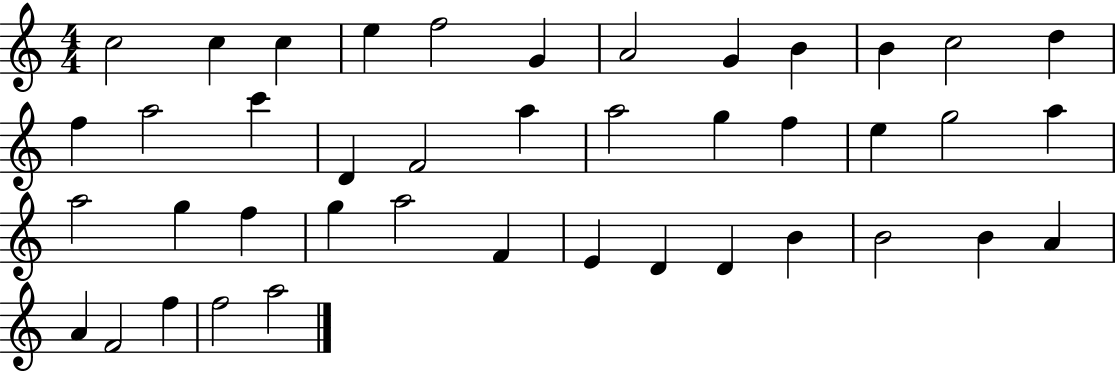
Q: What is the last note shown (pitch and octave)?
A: A5